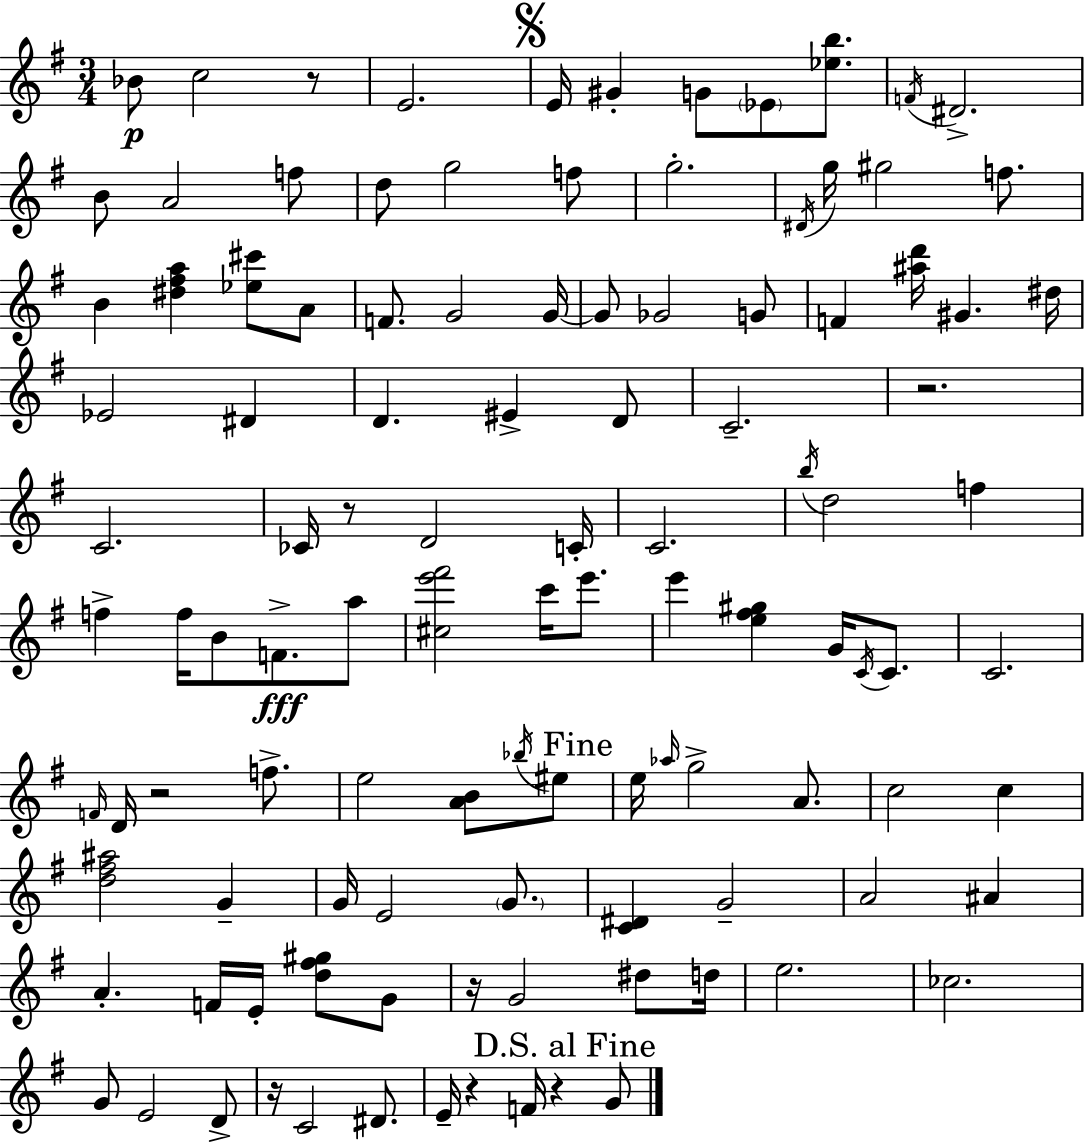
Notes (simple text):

Bb4/e C5/h R/e E4/h. E4/s G#4/q G4/e Eb4/e [Eb5,B5]/e. {F4/s} D#4/h. B4/e A4/h F5/e D5/e G5/h F5/e G5/h. {D#4/s} G5/s G#5/h F5/e. B4/q [D#5,F#5,A5]/q [Eb5,C#6]/e A4/e F4/e. G4/h G4/s G4/e Gb4/h G4/e F4/q [A#5,D6]/s G#4/q. D#5/s Eb4/h D#4/q D4/q. E#4/q D4/e C4/h. R/h. C4/h. Cb4/s R/e D4/h C4/s C4/h. {B5/s} D5/h F5/q F5/q F5/s B4/e F4/e. A5/e [C#5,E6,F#6]/h C6/s E6/e. E6/q [E5,F#5,G#5]/q G4/s {C4/s} C4/e. C4/h. {F4/s} D4/s R/h F5/e. E5/h [A4,B4]/e {Bb5/s} E#5/e E5/s {Ab5/s} G5/h A4/e. C5/h C5/q [D5,F#5,A#5]/h G4/q G4/s E4/h G4/e. [C4,D#4]/q G4/h A4/h A#4/q A4/q. F4/s E4/s [D5,F#5,G#5]/e G4/e R/s G4/h D#5/e D5/s E5/h. Cb5/h. G4/e E4/h D4/e R/s C4/h D#4/e. E4/s R/q F4/s R/q G4/e